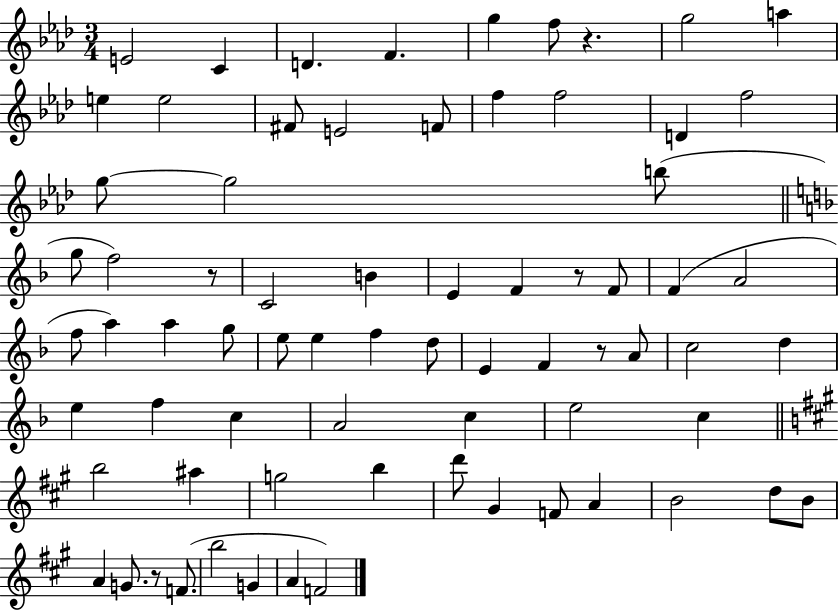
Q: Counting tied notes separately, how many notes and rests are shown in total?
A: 72